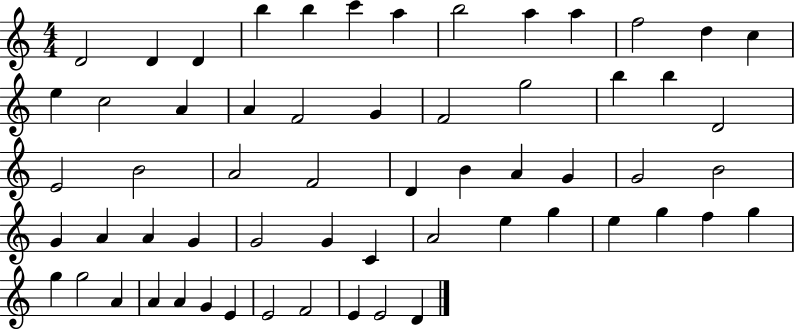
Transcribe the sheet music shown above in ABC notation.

X:1
T:
M:4/4
L:1/8
K:C
D4 D2 D2 | b2 b2 c'2 a2 | b4 a2 a2 | f4 d2 c2 |
e2 c4 A2 | A2 F4 G2 | F4 g4 | b2 b2 D4 |
E4 B4 | A4 F4 | D2 B2 A2 G2 | G4 B4 |
G2 A2 A2 G2 | G4 G2 C2 | A4 e2 g2 | e2 g2 f2 g2 |
g2 g4 A2 | A2 A2 G2 E2 | E4 F4 | E2 E4 D2 |]